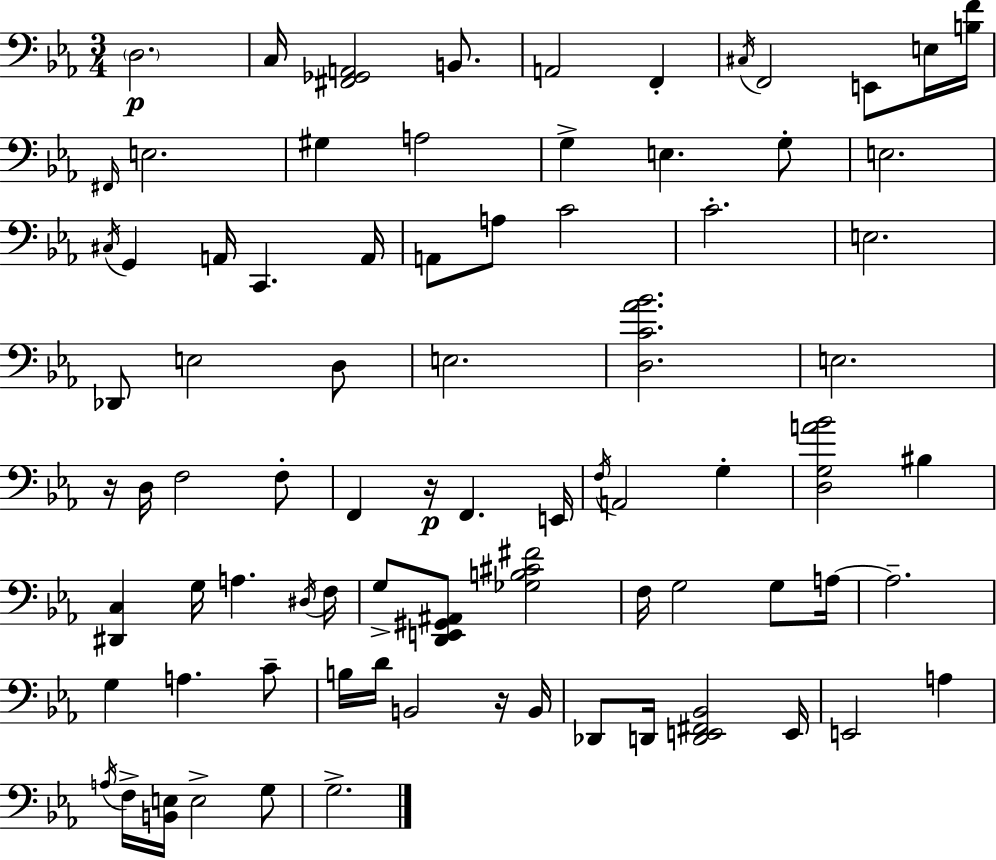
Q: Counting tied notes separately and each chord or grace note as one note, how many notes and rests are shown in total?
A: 81